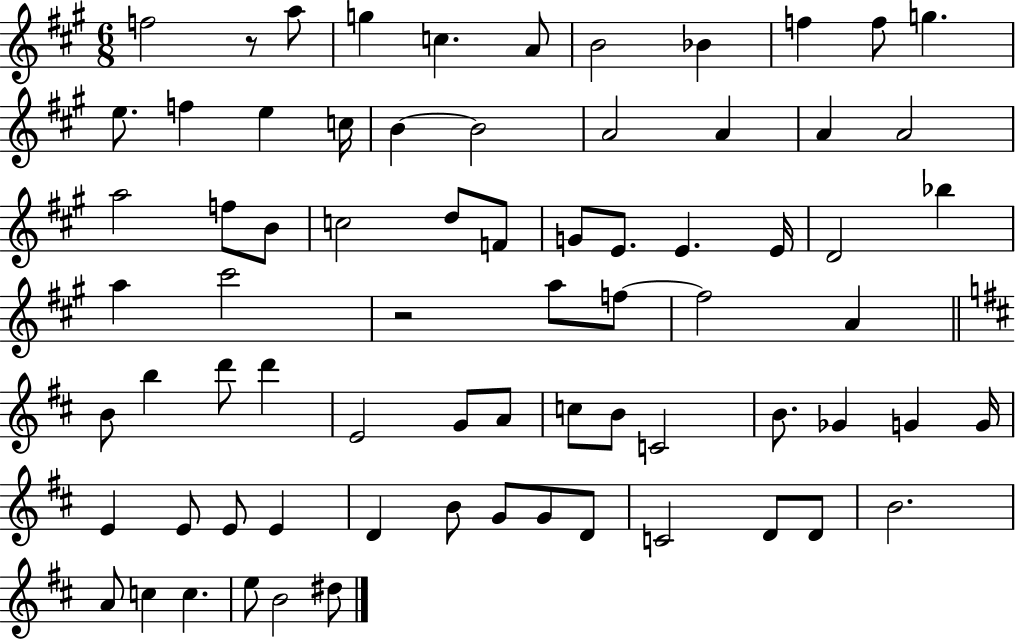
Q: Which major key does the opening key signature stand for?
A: A major